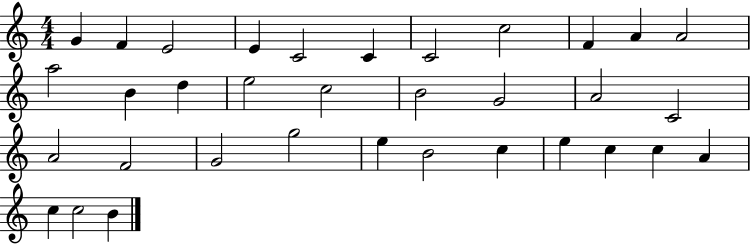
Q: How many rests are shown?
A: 0